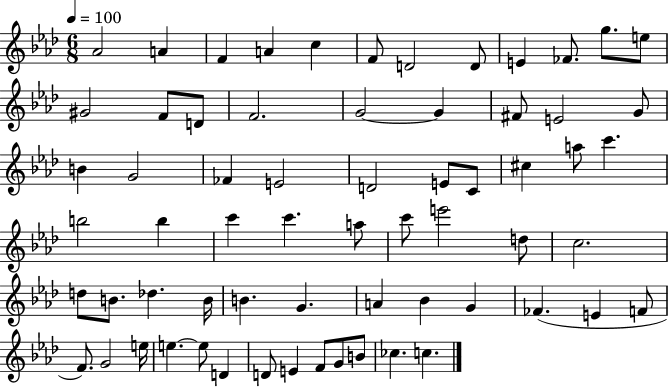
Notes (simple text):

Ab4/h A4/q F4/q A4/q C5/q F4/e D4/h D4/e E4/q Fb4/e. G5/e. E5/e G#4/h F4/e D4/e F4/h. G4/h G4/q F#4/e E4/h G4/e B4/q G4/h Fb4/q E4/h D4/h E4/e C4/e C#5/q A5/e C6/q. B5/h B5/q C6/q C6/q. A5/e C6/e E6/h D5/e C5/h. D5/e B4/e. Db5/q. B4/s B4/q. G4/q. A4/q Bb4/q G4/q Fb4/q. E4/q F4/e F4/e. G4/h E5/s E5/q. E5/e D4/q D4/e E4/q F4/e G4/e B4/e Cb5/q. C5/q.